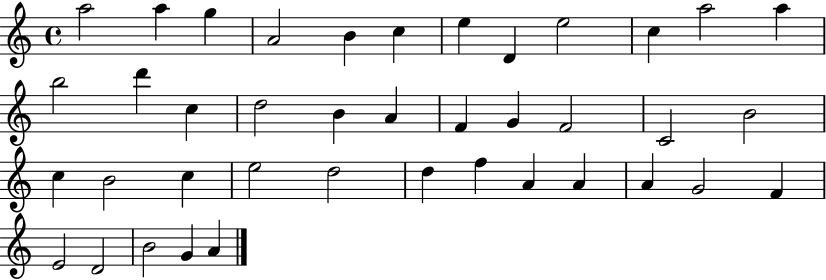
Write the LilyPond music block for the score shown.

{
  \clef treble
  \time 4/4
  \defaultTimeSignature
  \key c \major
  a''2 a''4 g''4 | a'2 b'4 c''4 | e''4 d'4 e''2 | c''4 a''2 a''4 | \break b''2 d'''4 c''4 | d''2 b'4 a'4 | f'4 g'4 f'2 | c'2 b'2 | \break c''4 b'2 c''4 | e''2 d''2 | d''4 f''4 a'4 a'4 | a'4 g'2 f'4 | \break e'2 d'2 | b'2 g'4 a'4 | \bar "|."
}